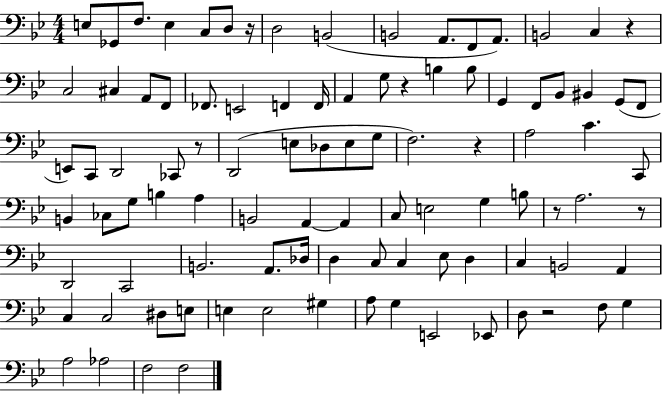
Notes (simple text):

E3/e Gb2/e F3/e. E3/q C3/e D3/e R/s D3/h B2/h B2/h A2/e. F2/e A2/e. B2/h C3/q R/q C3/h C#3/q A2/e F2/e Fb2/e. E2/h F2/q F2/s A2/q G3/e R/q B3/q B3/e G2/q F2/e Bb2/e B#2/q G2/e F2/e E2/e C2/e D2/h Cb2/e R/e D2/h E3/e Db3/e E3/e G3/e F3/h. R/q A3/h C4/q. C2/e B2/q Cb3/e G3/e B3/q A3/q B2/h A2/q A2/q C3/e E3/h G3/q B3/e R/e A3/h. R/e D2/h C2/h B2/h. A2/e. Db3/s D3/q C3/e C3/q Eb3/e D3/q C3/q B2/h A2/q C3/q C3/h D#3/e E3/e E3/q E3/h G#3/q A3/e G3/q E2/h Eb2/e D3/e R/h F3/e G3/q A3/h Ab3/h F3/h F3/h